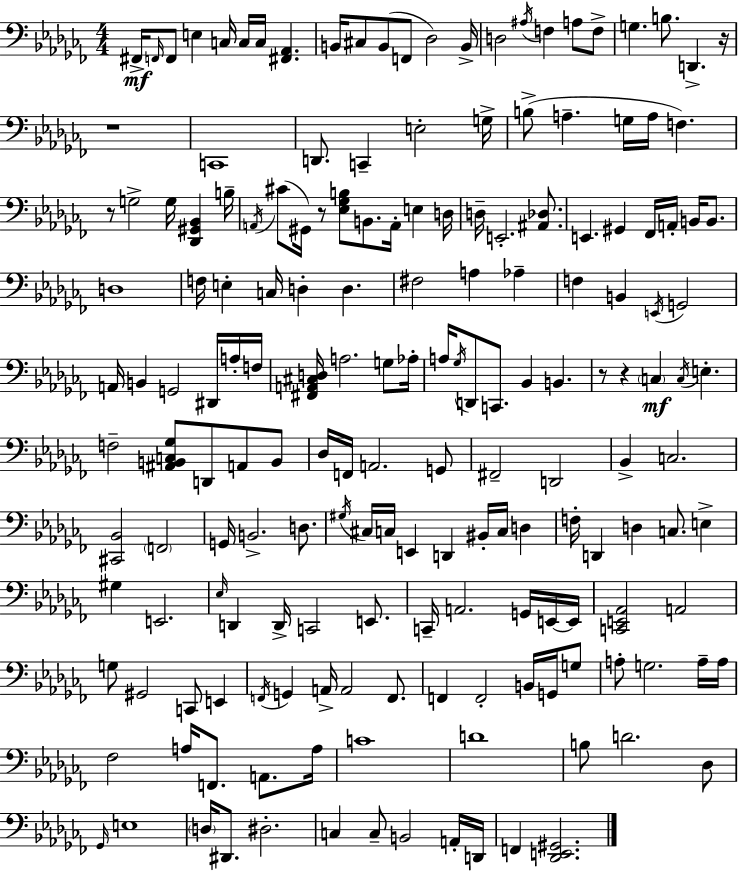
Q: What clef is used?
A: bass